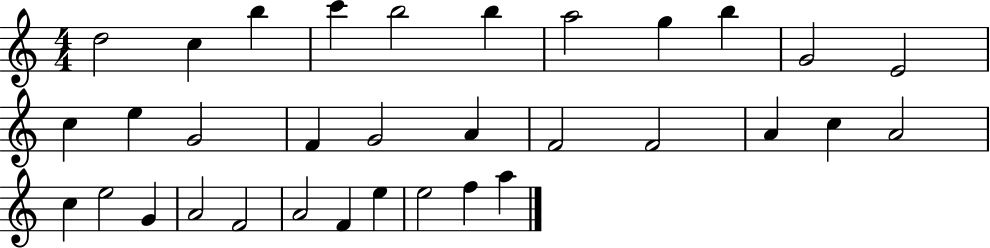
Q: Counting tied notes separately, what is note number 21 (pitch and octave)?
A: C5